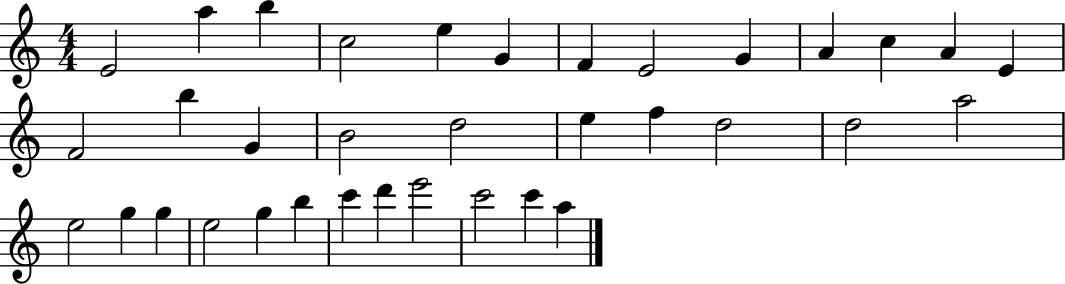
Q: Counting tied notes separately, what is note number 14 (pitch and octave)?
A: F4